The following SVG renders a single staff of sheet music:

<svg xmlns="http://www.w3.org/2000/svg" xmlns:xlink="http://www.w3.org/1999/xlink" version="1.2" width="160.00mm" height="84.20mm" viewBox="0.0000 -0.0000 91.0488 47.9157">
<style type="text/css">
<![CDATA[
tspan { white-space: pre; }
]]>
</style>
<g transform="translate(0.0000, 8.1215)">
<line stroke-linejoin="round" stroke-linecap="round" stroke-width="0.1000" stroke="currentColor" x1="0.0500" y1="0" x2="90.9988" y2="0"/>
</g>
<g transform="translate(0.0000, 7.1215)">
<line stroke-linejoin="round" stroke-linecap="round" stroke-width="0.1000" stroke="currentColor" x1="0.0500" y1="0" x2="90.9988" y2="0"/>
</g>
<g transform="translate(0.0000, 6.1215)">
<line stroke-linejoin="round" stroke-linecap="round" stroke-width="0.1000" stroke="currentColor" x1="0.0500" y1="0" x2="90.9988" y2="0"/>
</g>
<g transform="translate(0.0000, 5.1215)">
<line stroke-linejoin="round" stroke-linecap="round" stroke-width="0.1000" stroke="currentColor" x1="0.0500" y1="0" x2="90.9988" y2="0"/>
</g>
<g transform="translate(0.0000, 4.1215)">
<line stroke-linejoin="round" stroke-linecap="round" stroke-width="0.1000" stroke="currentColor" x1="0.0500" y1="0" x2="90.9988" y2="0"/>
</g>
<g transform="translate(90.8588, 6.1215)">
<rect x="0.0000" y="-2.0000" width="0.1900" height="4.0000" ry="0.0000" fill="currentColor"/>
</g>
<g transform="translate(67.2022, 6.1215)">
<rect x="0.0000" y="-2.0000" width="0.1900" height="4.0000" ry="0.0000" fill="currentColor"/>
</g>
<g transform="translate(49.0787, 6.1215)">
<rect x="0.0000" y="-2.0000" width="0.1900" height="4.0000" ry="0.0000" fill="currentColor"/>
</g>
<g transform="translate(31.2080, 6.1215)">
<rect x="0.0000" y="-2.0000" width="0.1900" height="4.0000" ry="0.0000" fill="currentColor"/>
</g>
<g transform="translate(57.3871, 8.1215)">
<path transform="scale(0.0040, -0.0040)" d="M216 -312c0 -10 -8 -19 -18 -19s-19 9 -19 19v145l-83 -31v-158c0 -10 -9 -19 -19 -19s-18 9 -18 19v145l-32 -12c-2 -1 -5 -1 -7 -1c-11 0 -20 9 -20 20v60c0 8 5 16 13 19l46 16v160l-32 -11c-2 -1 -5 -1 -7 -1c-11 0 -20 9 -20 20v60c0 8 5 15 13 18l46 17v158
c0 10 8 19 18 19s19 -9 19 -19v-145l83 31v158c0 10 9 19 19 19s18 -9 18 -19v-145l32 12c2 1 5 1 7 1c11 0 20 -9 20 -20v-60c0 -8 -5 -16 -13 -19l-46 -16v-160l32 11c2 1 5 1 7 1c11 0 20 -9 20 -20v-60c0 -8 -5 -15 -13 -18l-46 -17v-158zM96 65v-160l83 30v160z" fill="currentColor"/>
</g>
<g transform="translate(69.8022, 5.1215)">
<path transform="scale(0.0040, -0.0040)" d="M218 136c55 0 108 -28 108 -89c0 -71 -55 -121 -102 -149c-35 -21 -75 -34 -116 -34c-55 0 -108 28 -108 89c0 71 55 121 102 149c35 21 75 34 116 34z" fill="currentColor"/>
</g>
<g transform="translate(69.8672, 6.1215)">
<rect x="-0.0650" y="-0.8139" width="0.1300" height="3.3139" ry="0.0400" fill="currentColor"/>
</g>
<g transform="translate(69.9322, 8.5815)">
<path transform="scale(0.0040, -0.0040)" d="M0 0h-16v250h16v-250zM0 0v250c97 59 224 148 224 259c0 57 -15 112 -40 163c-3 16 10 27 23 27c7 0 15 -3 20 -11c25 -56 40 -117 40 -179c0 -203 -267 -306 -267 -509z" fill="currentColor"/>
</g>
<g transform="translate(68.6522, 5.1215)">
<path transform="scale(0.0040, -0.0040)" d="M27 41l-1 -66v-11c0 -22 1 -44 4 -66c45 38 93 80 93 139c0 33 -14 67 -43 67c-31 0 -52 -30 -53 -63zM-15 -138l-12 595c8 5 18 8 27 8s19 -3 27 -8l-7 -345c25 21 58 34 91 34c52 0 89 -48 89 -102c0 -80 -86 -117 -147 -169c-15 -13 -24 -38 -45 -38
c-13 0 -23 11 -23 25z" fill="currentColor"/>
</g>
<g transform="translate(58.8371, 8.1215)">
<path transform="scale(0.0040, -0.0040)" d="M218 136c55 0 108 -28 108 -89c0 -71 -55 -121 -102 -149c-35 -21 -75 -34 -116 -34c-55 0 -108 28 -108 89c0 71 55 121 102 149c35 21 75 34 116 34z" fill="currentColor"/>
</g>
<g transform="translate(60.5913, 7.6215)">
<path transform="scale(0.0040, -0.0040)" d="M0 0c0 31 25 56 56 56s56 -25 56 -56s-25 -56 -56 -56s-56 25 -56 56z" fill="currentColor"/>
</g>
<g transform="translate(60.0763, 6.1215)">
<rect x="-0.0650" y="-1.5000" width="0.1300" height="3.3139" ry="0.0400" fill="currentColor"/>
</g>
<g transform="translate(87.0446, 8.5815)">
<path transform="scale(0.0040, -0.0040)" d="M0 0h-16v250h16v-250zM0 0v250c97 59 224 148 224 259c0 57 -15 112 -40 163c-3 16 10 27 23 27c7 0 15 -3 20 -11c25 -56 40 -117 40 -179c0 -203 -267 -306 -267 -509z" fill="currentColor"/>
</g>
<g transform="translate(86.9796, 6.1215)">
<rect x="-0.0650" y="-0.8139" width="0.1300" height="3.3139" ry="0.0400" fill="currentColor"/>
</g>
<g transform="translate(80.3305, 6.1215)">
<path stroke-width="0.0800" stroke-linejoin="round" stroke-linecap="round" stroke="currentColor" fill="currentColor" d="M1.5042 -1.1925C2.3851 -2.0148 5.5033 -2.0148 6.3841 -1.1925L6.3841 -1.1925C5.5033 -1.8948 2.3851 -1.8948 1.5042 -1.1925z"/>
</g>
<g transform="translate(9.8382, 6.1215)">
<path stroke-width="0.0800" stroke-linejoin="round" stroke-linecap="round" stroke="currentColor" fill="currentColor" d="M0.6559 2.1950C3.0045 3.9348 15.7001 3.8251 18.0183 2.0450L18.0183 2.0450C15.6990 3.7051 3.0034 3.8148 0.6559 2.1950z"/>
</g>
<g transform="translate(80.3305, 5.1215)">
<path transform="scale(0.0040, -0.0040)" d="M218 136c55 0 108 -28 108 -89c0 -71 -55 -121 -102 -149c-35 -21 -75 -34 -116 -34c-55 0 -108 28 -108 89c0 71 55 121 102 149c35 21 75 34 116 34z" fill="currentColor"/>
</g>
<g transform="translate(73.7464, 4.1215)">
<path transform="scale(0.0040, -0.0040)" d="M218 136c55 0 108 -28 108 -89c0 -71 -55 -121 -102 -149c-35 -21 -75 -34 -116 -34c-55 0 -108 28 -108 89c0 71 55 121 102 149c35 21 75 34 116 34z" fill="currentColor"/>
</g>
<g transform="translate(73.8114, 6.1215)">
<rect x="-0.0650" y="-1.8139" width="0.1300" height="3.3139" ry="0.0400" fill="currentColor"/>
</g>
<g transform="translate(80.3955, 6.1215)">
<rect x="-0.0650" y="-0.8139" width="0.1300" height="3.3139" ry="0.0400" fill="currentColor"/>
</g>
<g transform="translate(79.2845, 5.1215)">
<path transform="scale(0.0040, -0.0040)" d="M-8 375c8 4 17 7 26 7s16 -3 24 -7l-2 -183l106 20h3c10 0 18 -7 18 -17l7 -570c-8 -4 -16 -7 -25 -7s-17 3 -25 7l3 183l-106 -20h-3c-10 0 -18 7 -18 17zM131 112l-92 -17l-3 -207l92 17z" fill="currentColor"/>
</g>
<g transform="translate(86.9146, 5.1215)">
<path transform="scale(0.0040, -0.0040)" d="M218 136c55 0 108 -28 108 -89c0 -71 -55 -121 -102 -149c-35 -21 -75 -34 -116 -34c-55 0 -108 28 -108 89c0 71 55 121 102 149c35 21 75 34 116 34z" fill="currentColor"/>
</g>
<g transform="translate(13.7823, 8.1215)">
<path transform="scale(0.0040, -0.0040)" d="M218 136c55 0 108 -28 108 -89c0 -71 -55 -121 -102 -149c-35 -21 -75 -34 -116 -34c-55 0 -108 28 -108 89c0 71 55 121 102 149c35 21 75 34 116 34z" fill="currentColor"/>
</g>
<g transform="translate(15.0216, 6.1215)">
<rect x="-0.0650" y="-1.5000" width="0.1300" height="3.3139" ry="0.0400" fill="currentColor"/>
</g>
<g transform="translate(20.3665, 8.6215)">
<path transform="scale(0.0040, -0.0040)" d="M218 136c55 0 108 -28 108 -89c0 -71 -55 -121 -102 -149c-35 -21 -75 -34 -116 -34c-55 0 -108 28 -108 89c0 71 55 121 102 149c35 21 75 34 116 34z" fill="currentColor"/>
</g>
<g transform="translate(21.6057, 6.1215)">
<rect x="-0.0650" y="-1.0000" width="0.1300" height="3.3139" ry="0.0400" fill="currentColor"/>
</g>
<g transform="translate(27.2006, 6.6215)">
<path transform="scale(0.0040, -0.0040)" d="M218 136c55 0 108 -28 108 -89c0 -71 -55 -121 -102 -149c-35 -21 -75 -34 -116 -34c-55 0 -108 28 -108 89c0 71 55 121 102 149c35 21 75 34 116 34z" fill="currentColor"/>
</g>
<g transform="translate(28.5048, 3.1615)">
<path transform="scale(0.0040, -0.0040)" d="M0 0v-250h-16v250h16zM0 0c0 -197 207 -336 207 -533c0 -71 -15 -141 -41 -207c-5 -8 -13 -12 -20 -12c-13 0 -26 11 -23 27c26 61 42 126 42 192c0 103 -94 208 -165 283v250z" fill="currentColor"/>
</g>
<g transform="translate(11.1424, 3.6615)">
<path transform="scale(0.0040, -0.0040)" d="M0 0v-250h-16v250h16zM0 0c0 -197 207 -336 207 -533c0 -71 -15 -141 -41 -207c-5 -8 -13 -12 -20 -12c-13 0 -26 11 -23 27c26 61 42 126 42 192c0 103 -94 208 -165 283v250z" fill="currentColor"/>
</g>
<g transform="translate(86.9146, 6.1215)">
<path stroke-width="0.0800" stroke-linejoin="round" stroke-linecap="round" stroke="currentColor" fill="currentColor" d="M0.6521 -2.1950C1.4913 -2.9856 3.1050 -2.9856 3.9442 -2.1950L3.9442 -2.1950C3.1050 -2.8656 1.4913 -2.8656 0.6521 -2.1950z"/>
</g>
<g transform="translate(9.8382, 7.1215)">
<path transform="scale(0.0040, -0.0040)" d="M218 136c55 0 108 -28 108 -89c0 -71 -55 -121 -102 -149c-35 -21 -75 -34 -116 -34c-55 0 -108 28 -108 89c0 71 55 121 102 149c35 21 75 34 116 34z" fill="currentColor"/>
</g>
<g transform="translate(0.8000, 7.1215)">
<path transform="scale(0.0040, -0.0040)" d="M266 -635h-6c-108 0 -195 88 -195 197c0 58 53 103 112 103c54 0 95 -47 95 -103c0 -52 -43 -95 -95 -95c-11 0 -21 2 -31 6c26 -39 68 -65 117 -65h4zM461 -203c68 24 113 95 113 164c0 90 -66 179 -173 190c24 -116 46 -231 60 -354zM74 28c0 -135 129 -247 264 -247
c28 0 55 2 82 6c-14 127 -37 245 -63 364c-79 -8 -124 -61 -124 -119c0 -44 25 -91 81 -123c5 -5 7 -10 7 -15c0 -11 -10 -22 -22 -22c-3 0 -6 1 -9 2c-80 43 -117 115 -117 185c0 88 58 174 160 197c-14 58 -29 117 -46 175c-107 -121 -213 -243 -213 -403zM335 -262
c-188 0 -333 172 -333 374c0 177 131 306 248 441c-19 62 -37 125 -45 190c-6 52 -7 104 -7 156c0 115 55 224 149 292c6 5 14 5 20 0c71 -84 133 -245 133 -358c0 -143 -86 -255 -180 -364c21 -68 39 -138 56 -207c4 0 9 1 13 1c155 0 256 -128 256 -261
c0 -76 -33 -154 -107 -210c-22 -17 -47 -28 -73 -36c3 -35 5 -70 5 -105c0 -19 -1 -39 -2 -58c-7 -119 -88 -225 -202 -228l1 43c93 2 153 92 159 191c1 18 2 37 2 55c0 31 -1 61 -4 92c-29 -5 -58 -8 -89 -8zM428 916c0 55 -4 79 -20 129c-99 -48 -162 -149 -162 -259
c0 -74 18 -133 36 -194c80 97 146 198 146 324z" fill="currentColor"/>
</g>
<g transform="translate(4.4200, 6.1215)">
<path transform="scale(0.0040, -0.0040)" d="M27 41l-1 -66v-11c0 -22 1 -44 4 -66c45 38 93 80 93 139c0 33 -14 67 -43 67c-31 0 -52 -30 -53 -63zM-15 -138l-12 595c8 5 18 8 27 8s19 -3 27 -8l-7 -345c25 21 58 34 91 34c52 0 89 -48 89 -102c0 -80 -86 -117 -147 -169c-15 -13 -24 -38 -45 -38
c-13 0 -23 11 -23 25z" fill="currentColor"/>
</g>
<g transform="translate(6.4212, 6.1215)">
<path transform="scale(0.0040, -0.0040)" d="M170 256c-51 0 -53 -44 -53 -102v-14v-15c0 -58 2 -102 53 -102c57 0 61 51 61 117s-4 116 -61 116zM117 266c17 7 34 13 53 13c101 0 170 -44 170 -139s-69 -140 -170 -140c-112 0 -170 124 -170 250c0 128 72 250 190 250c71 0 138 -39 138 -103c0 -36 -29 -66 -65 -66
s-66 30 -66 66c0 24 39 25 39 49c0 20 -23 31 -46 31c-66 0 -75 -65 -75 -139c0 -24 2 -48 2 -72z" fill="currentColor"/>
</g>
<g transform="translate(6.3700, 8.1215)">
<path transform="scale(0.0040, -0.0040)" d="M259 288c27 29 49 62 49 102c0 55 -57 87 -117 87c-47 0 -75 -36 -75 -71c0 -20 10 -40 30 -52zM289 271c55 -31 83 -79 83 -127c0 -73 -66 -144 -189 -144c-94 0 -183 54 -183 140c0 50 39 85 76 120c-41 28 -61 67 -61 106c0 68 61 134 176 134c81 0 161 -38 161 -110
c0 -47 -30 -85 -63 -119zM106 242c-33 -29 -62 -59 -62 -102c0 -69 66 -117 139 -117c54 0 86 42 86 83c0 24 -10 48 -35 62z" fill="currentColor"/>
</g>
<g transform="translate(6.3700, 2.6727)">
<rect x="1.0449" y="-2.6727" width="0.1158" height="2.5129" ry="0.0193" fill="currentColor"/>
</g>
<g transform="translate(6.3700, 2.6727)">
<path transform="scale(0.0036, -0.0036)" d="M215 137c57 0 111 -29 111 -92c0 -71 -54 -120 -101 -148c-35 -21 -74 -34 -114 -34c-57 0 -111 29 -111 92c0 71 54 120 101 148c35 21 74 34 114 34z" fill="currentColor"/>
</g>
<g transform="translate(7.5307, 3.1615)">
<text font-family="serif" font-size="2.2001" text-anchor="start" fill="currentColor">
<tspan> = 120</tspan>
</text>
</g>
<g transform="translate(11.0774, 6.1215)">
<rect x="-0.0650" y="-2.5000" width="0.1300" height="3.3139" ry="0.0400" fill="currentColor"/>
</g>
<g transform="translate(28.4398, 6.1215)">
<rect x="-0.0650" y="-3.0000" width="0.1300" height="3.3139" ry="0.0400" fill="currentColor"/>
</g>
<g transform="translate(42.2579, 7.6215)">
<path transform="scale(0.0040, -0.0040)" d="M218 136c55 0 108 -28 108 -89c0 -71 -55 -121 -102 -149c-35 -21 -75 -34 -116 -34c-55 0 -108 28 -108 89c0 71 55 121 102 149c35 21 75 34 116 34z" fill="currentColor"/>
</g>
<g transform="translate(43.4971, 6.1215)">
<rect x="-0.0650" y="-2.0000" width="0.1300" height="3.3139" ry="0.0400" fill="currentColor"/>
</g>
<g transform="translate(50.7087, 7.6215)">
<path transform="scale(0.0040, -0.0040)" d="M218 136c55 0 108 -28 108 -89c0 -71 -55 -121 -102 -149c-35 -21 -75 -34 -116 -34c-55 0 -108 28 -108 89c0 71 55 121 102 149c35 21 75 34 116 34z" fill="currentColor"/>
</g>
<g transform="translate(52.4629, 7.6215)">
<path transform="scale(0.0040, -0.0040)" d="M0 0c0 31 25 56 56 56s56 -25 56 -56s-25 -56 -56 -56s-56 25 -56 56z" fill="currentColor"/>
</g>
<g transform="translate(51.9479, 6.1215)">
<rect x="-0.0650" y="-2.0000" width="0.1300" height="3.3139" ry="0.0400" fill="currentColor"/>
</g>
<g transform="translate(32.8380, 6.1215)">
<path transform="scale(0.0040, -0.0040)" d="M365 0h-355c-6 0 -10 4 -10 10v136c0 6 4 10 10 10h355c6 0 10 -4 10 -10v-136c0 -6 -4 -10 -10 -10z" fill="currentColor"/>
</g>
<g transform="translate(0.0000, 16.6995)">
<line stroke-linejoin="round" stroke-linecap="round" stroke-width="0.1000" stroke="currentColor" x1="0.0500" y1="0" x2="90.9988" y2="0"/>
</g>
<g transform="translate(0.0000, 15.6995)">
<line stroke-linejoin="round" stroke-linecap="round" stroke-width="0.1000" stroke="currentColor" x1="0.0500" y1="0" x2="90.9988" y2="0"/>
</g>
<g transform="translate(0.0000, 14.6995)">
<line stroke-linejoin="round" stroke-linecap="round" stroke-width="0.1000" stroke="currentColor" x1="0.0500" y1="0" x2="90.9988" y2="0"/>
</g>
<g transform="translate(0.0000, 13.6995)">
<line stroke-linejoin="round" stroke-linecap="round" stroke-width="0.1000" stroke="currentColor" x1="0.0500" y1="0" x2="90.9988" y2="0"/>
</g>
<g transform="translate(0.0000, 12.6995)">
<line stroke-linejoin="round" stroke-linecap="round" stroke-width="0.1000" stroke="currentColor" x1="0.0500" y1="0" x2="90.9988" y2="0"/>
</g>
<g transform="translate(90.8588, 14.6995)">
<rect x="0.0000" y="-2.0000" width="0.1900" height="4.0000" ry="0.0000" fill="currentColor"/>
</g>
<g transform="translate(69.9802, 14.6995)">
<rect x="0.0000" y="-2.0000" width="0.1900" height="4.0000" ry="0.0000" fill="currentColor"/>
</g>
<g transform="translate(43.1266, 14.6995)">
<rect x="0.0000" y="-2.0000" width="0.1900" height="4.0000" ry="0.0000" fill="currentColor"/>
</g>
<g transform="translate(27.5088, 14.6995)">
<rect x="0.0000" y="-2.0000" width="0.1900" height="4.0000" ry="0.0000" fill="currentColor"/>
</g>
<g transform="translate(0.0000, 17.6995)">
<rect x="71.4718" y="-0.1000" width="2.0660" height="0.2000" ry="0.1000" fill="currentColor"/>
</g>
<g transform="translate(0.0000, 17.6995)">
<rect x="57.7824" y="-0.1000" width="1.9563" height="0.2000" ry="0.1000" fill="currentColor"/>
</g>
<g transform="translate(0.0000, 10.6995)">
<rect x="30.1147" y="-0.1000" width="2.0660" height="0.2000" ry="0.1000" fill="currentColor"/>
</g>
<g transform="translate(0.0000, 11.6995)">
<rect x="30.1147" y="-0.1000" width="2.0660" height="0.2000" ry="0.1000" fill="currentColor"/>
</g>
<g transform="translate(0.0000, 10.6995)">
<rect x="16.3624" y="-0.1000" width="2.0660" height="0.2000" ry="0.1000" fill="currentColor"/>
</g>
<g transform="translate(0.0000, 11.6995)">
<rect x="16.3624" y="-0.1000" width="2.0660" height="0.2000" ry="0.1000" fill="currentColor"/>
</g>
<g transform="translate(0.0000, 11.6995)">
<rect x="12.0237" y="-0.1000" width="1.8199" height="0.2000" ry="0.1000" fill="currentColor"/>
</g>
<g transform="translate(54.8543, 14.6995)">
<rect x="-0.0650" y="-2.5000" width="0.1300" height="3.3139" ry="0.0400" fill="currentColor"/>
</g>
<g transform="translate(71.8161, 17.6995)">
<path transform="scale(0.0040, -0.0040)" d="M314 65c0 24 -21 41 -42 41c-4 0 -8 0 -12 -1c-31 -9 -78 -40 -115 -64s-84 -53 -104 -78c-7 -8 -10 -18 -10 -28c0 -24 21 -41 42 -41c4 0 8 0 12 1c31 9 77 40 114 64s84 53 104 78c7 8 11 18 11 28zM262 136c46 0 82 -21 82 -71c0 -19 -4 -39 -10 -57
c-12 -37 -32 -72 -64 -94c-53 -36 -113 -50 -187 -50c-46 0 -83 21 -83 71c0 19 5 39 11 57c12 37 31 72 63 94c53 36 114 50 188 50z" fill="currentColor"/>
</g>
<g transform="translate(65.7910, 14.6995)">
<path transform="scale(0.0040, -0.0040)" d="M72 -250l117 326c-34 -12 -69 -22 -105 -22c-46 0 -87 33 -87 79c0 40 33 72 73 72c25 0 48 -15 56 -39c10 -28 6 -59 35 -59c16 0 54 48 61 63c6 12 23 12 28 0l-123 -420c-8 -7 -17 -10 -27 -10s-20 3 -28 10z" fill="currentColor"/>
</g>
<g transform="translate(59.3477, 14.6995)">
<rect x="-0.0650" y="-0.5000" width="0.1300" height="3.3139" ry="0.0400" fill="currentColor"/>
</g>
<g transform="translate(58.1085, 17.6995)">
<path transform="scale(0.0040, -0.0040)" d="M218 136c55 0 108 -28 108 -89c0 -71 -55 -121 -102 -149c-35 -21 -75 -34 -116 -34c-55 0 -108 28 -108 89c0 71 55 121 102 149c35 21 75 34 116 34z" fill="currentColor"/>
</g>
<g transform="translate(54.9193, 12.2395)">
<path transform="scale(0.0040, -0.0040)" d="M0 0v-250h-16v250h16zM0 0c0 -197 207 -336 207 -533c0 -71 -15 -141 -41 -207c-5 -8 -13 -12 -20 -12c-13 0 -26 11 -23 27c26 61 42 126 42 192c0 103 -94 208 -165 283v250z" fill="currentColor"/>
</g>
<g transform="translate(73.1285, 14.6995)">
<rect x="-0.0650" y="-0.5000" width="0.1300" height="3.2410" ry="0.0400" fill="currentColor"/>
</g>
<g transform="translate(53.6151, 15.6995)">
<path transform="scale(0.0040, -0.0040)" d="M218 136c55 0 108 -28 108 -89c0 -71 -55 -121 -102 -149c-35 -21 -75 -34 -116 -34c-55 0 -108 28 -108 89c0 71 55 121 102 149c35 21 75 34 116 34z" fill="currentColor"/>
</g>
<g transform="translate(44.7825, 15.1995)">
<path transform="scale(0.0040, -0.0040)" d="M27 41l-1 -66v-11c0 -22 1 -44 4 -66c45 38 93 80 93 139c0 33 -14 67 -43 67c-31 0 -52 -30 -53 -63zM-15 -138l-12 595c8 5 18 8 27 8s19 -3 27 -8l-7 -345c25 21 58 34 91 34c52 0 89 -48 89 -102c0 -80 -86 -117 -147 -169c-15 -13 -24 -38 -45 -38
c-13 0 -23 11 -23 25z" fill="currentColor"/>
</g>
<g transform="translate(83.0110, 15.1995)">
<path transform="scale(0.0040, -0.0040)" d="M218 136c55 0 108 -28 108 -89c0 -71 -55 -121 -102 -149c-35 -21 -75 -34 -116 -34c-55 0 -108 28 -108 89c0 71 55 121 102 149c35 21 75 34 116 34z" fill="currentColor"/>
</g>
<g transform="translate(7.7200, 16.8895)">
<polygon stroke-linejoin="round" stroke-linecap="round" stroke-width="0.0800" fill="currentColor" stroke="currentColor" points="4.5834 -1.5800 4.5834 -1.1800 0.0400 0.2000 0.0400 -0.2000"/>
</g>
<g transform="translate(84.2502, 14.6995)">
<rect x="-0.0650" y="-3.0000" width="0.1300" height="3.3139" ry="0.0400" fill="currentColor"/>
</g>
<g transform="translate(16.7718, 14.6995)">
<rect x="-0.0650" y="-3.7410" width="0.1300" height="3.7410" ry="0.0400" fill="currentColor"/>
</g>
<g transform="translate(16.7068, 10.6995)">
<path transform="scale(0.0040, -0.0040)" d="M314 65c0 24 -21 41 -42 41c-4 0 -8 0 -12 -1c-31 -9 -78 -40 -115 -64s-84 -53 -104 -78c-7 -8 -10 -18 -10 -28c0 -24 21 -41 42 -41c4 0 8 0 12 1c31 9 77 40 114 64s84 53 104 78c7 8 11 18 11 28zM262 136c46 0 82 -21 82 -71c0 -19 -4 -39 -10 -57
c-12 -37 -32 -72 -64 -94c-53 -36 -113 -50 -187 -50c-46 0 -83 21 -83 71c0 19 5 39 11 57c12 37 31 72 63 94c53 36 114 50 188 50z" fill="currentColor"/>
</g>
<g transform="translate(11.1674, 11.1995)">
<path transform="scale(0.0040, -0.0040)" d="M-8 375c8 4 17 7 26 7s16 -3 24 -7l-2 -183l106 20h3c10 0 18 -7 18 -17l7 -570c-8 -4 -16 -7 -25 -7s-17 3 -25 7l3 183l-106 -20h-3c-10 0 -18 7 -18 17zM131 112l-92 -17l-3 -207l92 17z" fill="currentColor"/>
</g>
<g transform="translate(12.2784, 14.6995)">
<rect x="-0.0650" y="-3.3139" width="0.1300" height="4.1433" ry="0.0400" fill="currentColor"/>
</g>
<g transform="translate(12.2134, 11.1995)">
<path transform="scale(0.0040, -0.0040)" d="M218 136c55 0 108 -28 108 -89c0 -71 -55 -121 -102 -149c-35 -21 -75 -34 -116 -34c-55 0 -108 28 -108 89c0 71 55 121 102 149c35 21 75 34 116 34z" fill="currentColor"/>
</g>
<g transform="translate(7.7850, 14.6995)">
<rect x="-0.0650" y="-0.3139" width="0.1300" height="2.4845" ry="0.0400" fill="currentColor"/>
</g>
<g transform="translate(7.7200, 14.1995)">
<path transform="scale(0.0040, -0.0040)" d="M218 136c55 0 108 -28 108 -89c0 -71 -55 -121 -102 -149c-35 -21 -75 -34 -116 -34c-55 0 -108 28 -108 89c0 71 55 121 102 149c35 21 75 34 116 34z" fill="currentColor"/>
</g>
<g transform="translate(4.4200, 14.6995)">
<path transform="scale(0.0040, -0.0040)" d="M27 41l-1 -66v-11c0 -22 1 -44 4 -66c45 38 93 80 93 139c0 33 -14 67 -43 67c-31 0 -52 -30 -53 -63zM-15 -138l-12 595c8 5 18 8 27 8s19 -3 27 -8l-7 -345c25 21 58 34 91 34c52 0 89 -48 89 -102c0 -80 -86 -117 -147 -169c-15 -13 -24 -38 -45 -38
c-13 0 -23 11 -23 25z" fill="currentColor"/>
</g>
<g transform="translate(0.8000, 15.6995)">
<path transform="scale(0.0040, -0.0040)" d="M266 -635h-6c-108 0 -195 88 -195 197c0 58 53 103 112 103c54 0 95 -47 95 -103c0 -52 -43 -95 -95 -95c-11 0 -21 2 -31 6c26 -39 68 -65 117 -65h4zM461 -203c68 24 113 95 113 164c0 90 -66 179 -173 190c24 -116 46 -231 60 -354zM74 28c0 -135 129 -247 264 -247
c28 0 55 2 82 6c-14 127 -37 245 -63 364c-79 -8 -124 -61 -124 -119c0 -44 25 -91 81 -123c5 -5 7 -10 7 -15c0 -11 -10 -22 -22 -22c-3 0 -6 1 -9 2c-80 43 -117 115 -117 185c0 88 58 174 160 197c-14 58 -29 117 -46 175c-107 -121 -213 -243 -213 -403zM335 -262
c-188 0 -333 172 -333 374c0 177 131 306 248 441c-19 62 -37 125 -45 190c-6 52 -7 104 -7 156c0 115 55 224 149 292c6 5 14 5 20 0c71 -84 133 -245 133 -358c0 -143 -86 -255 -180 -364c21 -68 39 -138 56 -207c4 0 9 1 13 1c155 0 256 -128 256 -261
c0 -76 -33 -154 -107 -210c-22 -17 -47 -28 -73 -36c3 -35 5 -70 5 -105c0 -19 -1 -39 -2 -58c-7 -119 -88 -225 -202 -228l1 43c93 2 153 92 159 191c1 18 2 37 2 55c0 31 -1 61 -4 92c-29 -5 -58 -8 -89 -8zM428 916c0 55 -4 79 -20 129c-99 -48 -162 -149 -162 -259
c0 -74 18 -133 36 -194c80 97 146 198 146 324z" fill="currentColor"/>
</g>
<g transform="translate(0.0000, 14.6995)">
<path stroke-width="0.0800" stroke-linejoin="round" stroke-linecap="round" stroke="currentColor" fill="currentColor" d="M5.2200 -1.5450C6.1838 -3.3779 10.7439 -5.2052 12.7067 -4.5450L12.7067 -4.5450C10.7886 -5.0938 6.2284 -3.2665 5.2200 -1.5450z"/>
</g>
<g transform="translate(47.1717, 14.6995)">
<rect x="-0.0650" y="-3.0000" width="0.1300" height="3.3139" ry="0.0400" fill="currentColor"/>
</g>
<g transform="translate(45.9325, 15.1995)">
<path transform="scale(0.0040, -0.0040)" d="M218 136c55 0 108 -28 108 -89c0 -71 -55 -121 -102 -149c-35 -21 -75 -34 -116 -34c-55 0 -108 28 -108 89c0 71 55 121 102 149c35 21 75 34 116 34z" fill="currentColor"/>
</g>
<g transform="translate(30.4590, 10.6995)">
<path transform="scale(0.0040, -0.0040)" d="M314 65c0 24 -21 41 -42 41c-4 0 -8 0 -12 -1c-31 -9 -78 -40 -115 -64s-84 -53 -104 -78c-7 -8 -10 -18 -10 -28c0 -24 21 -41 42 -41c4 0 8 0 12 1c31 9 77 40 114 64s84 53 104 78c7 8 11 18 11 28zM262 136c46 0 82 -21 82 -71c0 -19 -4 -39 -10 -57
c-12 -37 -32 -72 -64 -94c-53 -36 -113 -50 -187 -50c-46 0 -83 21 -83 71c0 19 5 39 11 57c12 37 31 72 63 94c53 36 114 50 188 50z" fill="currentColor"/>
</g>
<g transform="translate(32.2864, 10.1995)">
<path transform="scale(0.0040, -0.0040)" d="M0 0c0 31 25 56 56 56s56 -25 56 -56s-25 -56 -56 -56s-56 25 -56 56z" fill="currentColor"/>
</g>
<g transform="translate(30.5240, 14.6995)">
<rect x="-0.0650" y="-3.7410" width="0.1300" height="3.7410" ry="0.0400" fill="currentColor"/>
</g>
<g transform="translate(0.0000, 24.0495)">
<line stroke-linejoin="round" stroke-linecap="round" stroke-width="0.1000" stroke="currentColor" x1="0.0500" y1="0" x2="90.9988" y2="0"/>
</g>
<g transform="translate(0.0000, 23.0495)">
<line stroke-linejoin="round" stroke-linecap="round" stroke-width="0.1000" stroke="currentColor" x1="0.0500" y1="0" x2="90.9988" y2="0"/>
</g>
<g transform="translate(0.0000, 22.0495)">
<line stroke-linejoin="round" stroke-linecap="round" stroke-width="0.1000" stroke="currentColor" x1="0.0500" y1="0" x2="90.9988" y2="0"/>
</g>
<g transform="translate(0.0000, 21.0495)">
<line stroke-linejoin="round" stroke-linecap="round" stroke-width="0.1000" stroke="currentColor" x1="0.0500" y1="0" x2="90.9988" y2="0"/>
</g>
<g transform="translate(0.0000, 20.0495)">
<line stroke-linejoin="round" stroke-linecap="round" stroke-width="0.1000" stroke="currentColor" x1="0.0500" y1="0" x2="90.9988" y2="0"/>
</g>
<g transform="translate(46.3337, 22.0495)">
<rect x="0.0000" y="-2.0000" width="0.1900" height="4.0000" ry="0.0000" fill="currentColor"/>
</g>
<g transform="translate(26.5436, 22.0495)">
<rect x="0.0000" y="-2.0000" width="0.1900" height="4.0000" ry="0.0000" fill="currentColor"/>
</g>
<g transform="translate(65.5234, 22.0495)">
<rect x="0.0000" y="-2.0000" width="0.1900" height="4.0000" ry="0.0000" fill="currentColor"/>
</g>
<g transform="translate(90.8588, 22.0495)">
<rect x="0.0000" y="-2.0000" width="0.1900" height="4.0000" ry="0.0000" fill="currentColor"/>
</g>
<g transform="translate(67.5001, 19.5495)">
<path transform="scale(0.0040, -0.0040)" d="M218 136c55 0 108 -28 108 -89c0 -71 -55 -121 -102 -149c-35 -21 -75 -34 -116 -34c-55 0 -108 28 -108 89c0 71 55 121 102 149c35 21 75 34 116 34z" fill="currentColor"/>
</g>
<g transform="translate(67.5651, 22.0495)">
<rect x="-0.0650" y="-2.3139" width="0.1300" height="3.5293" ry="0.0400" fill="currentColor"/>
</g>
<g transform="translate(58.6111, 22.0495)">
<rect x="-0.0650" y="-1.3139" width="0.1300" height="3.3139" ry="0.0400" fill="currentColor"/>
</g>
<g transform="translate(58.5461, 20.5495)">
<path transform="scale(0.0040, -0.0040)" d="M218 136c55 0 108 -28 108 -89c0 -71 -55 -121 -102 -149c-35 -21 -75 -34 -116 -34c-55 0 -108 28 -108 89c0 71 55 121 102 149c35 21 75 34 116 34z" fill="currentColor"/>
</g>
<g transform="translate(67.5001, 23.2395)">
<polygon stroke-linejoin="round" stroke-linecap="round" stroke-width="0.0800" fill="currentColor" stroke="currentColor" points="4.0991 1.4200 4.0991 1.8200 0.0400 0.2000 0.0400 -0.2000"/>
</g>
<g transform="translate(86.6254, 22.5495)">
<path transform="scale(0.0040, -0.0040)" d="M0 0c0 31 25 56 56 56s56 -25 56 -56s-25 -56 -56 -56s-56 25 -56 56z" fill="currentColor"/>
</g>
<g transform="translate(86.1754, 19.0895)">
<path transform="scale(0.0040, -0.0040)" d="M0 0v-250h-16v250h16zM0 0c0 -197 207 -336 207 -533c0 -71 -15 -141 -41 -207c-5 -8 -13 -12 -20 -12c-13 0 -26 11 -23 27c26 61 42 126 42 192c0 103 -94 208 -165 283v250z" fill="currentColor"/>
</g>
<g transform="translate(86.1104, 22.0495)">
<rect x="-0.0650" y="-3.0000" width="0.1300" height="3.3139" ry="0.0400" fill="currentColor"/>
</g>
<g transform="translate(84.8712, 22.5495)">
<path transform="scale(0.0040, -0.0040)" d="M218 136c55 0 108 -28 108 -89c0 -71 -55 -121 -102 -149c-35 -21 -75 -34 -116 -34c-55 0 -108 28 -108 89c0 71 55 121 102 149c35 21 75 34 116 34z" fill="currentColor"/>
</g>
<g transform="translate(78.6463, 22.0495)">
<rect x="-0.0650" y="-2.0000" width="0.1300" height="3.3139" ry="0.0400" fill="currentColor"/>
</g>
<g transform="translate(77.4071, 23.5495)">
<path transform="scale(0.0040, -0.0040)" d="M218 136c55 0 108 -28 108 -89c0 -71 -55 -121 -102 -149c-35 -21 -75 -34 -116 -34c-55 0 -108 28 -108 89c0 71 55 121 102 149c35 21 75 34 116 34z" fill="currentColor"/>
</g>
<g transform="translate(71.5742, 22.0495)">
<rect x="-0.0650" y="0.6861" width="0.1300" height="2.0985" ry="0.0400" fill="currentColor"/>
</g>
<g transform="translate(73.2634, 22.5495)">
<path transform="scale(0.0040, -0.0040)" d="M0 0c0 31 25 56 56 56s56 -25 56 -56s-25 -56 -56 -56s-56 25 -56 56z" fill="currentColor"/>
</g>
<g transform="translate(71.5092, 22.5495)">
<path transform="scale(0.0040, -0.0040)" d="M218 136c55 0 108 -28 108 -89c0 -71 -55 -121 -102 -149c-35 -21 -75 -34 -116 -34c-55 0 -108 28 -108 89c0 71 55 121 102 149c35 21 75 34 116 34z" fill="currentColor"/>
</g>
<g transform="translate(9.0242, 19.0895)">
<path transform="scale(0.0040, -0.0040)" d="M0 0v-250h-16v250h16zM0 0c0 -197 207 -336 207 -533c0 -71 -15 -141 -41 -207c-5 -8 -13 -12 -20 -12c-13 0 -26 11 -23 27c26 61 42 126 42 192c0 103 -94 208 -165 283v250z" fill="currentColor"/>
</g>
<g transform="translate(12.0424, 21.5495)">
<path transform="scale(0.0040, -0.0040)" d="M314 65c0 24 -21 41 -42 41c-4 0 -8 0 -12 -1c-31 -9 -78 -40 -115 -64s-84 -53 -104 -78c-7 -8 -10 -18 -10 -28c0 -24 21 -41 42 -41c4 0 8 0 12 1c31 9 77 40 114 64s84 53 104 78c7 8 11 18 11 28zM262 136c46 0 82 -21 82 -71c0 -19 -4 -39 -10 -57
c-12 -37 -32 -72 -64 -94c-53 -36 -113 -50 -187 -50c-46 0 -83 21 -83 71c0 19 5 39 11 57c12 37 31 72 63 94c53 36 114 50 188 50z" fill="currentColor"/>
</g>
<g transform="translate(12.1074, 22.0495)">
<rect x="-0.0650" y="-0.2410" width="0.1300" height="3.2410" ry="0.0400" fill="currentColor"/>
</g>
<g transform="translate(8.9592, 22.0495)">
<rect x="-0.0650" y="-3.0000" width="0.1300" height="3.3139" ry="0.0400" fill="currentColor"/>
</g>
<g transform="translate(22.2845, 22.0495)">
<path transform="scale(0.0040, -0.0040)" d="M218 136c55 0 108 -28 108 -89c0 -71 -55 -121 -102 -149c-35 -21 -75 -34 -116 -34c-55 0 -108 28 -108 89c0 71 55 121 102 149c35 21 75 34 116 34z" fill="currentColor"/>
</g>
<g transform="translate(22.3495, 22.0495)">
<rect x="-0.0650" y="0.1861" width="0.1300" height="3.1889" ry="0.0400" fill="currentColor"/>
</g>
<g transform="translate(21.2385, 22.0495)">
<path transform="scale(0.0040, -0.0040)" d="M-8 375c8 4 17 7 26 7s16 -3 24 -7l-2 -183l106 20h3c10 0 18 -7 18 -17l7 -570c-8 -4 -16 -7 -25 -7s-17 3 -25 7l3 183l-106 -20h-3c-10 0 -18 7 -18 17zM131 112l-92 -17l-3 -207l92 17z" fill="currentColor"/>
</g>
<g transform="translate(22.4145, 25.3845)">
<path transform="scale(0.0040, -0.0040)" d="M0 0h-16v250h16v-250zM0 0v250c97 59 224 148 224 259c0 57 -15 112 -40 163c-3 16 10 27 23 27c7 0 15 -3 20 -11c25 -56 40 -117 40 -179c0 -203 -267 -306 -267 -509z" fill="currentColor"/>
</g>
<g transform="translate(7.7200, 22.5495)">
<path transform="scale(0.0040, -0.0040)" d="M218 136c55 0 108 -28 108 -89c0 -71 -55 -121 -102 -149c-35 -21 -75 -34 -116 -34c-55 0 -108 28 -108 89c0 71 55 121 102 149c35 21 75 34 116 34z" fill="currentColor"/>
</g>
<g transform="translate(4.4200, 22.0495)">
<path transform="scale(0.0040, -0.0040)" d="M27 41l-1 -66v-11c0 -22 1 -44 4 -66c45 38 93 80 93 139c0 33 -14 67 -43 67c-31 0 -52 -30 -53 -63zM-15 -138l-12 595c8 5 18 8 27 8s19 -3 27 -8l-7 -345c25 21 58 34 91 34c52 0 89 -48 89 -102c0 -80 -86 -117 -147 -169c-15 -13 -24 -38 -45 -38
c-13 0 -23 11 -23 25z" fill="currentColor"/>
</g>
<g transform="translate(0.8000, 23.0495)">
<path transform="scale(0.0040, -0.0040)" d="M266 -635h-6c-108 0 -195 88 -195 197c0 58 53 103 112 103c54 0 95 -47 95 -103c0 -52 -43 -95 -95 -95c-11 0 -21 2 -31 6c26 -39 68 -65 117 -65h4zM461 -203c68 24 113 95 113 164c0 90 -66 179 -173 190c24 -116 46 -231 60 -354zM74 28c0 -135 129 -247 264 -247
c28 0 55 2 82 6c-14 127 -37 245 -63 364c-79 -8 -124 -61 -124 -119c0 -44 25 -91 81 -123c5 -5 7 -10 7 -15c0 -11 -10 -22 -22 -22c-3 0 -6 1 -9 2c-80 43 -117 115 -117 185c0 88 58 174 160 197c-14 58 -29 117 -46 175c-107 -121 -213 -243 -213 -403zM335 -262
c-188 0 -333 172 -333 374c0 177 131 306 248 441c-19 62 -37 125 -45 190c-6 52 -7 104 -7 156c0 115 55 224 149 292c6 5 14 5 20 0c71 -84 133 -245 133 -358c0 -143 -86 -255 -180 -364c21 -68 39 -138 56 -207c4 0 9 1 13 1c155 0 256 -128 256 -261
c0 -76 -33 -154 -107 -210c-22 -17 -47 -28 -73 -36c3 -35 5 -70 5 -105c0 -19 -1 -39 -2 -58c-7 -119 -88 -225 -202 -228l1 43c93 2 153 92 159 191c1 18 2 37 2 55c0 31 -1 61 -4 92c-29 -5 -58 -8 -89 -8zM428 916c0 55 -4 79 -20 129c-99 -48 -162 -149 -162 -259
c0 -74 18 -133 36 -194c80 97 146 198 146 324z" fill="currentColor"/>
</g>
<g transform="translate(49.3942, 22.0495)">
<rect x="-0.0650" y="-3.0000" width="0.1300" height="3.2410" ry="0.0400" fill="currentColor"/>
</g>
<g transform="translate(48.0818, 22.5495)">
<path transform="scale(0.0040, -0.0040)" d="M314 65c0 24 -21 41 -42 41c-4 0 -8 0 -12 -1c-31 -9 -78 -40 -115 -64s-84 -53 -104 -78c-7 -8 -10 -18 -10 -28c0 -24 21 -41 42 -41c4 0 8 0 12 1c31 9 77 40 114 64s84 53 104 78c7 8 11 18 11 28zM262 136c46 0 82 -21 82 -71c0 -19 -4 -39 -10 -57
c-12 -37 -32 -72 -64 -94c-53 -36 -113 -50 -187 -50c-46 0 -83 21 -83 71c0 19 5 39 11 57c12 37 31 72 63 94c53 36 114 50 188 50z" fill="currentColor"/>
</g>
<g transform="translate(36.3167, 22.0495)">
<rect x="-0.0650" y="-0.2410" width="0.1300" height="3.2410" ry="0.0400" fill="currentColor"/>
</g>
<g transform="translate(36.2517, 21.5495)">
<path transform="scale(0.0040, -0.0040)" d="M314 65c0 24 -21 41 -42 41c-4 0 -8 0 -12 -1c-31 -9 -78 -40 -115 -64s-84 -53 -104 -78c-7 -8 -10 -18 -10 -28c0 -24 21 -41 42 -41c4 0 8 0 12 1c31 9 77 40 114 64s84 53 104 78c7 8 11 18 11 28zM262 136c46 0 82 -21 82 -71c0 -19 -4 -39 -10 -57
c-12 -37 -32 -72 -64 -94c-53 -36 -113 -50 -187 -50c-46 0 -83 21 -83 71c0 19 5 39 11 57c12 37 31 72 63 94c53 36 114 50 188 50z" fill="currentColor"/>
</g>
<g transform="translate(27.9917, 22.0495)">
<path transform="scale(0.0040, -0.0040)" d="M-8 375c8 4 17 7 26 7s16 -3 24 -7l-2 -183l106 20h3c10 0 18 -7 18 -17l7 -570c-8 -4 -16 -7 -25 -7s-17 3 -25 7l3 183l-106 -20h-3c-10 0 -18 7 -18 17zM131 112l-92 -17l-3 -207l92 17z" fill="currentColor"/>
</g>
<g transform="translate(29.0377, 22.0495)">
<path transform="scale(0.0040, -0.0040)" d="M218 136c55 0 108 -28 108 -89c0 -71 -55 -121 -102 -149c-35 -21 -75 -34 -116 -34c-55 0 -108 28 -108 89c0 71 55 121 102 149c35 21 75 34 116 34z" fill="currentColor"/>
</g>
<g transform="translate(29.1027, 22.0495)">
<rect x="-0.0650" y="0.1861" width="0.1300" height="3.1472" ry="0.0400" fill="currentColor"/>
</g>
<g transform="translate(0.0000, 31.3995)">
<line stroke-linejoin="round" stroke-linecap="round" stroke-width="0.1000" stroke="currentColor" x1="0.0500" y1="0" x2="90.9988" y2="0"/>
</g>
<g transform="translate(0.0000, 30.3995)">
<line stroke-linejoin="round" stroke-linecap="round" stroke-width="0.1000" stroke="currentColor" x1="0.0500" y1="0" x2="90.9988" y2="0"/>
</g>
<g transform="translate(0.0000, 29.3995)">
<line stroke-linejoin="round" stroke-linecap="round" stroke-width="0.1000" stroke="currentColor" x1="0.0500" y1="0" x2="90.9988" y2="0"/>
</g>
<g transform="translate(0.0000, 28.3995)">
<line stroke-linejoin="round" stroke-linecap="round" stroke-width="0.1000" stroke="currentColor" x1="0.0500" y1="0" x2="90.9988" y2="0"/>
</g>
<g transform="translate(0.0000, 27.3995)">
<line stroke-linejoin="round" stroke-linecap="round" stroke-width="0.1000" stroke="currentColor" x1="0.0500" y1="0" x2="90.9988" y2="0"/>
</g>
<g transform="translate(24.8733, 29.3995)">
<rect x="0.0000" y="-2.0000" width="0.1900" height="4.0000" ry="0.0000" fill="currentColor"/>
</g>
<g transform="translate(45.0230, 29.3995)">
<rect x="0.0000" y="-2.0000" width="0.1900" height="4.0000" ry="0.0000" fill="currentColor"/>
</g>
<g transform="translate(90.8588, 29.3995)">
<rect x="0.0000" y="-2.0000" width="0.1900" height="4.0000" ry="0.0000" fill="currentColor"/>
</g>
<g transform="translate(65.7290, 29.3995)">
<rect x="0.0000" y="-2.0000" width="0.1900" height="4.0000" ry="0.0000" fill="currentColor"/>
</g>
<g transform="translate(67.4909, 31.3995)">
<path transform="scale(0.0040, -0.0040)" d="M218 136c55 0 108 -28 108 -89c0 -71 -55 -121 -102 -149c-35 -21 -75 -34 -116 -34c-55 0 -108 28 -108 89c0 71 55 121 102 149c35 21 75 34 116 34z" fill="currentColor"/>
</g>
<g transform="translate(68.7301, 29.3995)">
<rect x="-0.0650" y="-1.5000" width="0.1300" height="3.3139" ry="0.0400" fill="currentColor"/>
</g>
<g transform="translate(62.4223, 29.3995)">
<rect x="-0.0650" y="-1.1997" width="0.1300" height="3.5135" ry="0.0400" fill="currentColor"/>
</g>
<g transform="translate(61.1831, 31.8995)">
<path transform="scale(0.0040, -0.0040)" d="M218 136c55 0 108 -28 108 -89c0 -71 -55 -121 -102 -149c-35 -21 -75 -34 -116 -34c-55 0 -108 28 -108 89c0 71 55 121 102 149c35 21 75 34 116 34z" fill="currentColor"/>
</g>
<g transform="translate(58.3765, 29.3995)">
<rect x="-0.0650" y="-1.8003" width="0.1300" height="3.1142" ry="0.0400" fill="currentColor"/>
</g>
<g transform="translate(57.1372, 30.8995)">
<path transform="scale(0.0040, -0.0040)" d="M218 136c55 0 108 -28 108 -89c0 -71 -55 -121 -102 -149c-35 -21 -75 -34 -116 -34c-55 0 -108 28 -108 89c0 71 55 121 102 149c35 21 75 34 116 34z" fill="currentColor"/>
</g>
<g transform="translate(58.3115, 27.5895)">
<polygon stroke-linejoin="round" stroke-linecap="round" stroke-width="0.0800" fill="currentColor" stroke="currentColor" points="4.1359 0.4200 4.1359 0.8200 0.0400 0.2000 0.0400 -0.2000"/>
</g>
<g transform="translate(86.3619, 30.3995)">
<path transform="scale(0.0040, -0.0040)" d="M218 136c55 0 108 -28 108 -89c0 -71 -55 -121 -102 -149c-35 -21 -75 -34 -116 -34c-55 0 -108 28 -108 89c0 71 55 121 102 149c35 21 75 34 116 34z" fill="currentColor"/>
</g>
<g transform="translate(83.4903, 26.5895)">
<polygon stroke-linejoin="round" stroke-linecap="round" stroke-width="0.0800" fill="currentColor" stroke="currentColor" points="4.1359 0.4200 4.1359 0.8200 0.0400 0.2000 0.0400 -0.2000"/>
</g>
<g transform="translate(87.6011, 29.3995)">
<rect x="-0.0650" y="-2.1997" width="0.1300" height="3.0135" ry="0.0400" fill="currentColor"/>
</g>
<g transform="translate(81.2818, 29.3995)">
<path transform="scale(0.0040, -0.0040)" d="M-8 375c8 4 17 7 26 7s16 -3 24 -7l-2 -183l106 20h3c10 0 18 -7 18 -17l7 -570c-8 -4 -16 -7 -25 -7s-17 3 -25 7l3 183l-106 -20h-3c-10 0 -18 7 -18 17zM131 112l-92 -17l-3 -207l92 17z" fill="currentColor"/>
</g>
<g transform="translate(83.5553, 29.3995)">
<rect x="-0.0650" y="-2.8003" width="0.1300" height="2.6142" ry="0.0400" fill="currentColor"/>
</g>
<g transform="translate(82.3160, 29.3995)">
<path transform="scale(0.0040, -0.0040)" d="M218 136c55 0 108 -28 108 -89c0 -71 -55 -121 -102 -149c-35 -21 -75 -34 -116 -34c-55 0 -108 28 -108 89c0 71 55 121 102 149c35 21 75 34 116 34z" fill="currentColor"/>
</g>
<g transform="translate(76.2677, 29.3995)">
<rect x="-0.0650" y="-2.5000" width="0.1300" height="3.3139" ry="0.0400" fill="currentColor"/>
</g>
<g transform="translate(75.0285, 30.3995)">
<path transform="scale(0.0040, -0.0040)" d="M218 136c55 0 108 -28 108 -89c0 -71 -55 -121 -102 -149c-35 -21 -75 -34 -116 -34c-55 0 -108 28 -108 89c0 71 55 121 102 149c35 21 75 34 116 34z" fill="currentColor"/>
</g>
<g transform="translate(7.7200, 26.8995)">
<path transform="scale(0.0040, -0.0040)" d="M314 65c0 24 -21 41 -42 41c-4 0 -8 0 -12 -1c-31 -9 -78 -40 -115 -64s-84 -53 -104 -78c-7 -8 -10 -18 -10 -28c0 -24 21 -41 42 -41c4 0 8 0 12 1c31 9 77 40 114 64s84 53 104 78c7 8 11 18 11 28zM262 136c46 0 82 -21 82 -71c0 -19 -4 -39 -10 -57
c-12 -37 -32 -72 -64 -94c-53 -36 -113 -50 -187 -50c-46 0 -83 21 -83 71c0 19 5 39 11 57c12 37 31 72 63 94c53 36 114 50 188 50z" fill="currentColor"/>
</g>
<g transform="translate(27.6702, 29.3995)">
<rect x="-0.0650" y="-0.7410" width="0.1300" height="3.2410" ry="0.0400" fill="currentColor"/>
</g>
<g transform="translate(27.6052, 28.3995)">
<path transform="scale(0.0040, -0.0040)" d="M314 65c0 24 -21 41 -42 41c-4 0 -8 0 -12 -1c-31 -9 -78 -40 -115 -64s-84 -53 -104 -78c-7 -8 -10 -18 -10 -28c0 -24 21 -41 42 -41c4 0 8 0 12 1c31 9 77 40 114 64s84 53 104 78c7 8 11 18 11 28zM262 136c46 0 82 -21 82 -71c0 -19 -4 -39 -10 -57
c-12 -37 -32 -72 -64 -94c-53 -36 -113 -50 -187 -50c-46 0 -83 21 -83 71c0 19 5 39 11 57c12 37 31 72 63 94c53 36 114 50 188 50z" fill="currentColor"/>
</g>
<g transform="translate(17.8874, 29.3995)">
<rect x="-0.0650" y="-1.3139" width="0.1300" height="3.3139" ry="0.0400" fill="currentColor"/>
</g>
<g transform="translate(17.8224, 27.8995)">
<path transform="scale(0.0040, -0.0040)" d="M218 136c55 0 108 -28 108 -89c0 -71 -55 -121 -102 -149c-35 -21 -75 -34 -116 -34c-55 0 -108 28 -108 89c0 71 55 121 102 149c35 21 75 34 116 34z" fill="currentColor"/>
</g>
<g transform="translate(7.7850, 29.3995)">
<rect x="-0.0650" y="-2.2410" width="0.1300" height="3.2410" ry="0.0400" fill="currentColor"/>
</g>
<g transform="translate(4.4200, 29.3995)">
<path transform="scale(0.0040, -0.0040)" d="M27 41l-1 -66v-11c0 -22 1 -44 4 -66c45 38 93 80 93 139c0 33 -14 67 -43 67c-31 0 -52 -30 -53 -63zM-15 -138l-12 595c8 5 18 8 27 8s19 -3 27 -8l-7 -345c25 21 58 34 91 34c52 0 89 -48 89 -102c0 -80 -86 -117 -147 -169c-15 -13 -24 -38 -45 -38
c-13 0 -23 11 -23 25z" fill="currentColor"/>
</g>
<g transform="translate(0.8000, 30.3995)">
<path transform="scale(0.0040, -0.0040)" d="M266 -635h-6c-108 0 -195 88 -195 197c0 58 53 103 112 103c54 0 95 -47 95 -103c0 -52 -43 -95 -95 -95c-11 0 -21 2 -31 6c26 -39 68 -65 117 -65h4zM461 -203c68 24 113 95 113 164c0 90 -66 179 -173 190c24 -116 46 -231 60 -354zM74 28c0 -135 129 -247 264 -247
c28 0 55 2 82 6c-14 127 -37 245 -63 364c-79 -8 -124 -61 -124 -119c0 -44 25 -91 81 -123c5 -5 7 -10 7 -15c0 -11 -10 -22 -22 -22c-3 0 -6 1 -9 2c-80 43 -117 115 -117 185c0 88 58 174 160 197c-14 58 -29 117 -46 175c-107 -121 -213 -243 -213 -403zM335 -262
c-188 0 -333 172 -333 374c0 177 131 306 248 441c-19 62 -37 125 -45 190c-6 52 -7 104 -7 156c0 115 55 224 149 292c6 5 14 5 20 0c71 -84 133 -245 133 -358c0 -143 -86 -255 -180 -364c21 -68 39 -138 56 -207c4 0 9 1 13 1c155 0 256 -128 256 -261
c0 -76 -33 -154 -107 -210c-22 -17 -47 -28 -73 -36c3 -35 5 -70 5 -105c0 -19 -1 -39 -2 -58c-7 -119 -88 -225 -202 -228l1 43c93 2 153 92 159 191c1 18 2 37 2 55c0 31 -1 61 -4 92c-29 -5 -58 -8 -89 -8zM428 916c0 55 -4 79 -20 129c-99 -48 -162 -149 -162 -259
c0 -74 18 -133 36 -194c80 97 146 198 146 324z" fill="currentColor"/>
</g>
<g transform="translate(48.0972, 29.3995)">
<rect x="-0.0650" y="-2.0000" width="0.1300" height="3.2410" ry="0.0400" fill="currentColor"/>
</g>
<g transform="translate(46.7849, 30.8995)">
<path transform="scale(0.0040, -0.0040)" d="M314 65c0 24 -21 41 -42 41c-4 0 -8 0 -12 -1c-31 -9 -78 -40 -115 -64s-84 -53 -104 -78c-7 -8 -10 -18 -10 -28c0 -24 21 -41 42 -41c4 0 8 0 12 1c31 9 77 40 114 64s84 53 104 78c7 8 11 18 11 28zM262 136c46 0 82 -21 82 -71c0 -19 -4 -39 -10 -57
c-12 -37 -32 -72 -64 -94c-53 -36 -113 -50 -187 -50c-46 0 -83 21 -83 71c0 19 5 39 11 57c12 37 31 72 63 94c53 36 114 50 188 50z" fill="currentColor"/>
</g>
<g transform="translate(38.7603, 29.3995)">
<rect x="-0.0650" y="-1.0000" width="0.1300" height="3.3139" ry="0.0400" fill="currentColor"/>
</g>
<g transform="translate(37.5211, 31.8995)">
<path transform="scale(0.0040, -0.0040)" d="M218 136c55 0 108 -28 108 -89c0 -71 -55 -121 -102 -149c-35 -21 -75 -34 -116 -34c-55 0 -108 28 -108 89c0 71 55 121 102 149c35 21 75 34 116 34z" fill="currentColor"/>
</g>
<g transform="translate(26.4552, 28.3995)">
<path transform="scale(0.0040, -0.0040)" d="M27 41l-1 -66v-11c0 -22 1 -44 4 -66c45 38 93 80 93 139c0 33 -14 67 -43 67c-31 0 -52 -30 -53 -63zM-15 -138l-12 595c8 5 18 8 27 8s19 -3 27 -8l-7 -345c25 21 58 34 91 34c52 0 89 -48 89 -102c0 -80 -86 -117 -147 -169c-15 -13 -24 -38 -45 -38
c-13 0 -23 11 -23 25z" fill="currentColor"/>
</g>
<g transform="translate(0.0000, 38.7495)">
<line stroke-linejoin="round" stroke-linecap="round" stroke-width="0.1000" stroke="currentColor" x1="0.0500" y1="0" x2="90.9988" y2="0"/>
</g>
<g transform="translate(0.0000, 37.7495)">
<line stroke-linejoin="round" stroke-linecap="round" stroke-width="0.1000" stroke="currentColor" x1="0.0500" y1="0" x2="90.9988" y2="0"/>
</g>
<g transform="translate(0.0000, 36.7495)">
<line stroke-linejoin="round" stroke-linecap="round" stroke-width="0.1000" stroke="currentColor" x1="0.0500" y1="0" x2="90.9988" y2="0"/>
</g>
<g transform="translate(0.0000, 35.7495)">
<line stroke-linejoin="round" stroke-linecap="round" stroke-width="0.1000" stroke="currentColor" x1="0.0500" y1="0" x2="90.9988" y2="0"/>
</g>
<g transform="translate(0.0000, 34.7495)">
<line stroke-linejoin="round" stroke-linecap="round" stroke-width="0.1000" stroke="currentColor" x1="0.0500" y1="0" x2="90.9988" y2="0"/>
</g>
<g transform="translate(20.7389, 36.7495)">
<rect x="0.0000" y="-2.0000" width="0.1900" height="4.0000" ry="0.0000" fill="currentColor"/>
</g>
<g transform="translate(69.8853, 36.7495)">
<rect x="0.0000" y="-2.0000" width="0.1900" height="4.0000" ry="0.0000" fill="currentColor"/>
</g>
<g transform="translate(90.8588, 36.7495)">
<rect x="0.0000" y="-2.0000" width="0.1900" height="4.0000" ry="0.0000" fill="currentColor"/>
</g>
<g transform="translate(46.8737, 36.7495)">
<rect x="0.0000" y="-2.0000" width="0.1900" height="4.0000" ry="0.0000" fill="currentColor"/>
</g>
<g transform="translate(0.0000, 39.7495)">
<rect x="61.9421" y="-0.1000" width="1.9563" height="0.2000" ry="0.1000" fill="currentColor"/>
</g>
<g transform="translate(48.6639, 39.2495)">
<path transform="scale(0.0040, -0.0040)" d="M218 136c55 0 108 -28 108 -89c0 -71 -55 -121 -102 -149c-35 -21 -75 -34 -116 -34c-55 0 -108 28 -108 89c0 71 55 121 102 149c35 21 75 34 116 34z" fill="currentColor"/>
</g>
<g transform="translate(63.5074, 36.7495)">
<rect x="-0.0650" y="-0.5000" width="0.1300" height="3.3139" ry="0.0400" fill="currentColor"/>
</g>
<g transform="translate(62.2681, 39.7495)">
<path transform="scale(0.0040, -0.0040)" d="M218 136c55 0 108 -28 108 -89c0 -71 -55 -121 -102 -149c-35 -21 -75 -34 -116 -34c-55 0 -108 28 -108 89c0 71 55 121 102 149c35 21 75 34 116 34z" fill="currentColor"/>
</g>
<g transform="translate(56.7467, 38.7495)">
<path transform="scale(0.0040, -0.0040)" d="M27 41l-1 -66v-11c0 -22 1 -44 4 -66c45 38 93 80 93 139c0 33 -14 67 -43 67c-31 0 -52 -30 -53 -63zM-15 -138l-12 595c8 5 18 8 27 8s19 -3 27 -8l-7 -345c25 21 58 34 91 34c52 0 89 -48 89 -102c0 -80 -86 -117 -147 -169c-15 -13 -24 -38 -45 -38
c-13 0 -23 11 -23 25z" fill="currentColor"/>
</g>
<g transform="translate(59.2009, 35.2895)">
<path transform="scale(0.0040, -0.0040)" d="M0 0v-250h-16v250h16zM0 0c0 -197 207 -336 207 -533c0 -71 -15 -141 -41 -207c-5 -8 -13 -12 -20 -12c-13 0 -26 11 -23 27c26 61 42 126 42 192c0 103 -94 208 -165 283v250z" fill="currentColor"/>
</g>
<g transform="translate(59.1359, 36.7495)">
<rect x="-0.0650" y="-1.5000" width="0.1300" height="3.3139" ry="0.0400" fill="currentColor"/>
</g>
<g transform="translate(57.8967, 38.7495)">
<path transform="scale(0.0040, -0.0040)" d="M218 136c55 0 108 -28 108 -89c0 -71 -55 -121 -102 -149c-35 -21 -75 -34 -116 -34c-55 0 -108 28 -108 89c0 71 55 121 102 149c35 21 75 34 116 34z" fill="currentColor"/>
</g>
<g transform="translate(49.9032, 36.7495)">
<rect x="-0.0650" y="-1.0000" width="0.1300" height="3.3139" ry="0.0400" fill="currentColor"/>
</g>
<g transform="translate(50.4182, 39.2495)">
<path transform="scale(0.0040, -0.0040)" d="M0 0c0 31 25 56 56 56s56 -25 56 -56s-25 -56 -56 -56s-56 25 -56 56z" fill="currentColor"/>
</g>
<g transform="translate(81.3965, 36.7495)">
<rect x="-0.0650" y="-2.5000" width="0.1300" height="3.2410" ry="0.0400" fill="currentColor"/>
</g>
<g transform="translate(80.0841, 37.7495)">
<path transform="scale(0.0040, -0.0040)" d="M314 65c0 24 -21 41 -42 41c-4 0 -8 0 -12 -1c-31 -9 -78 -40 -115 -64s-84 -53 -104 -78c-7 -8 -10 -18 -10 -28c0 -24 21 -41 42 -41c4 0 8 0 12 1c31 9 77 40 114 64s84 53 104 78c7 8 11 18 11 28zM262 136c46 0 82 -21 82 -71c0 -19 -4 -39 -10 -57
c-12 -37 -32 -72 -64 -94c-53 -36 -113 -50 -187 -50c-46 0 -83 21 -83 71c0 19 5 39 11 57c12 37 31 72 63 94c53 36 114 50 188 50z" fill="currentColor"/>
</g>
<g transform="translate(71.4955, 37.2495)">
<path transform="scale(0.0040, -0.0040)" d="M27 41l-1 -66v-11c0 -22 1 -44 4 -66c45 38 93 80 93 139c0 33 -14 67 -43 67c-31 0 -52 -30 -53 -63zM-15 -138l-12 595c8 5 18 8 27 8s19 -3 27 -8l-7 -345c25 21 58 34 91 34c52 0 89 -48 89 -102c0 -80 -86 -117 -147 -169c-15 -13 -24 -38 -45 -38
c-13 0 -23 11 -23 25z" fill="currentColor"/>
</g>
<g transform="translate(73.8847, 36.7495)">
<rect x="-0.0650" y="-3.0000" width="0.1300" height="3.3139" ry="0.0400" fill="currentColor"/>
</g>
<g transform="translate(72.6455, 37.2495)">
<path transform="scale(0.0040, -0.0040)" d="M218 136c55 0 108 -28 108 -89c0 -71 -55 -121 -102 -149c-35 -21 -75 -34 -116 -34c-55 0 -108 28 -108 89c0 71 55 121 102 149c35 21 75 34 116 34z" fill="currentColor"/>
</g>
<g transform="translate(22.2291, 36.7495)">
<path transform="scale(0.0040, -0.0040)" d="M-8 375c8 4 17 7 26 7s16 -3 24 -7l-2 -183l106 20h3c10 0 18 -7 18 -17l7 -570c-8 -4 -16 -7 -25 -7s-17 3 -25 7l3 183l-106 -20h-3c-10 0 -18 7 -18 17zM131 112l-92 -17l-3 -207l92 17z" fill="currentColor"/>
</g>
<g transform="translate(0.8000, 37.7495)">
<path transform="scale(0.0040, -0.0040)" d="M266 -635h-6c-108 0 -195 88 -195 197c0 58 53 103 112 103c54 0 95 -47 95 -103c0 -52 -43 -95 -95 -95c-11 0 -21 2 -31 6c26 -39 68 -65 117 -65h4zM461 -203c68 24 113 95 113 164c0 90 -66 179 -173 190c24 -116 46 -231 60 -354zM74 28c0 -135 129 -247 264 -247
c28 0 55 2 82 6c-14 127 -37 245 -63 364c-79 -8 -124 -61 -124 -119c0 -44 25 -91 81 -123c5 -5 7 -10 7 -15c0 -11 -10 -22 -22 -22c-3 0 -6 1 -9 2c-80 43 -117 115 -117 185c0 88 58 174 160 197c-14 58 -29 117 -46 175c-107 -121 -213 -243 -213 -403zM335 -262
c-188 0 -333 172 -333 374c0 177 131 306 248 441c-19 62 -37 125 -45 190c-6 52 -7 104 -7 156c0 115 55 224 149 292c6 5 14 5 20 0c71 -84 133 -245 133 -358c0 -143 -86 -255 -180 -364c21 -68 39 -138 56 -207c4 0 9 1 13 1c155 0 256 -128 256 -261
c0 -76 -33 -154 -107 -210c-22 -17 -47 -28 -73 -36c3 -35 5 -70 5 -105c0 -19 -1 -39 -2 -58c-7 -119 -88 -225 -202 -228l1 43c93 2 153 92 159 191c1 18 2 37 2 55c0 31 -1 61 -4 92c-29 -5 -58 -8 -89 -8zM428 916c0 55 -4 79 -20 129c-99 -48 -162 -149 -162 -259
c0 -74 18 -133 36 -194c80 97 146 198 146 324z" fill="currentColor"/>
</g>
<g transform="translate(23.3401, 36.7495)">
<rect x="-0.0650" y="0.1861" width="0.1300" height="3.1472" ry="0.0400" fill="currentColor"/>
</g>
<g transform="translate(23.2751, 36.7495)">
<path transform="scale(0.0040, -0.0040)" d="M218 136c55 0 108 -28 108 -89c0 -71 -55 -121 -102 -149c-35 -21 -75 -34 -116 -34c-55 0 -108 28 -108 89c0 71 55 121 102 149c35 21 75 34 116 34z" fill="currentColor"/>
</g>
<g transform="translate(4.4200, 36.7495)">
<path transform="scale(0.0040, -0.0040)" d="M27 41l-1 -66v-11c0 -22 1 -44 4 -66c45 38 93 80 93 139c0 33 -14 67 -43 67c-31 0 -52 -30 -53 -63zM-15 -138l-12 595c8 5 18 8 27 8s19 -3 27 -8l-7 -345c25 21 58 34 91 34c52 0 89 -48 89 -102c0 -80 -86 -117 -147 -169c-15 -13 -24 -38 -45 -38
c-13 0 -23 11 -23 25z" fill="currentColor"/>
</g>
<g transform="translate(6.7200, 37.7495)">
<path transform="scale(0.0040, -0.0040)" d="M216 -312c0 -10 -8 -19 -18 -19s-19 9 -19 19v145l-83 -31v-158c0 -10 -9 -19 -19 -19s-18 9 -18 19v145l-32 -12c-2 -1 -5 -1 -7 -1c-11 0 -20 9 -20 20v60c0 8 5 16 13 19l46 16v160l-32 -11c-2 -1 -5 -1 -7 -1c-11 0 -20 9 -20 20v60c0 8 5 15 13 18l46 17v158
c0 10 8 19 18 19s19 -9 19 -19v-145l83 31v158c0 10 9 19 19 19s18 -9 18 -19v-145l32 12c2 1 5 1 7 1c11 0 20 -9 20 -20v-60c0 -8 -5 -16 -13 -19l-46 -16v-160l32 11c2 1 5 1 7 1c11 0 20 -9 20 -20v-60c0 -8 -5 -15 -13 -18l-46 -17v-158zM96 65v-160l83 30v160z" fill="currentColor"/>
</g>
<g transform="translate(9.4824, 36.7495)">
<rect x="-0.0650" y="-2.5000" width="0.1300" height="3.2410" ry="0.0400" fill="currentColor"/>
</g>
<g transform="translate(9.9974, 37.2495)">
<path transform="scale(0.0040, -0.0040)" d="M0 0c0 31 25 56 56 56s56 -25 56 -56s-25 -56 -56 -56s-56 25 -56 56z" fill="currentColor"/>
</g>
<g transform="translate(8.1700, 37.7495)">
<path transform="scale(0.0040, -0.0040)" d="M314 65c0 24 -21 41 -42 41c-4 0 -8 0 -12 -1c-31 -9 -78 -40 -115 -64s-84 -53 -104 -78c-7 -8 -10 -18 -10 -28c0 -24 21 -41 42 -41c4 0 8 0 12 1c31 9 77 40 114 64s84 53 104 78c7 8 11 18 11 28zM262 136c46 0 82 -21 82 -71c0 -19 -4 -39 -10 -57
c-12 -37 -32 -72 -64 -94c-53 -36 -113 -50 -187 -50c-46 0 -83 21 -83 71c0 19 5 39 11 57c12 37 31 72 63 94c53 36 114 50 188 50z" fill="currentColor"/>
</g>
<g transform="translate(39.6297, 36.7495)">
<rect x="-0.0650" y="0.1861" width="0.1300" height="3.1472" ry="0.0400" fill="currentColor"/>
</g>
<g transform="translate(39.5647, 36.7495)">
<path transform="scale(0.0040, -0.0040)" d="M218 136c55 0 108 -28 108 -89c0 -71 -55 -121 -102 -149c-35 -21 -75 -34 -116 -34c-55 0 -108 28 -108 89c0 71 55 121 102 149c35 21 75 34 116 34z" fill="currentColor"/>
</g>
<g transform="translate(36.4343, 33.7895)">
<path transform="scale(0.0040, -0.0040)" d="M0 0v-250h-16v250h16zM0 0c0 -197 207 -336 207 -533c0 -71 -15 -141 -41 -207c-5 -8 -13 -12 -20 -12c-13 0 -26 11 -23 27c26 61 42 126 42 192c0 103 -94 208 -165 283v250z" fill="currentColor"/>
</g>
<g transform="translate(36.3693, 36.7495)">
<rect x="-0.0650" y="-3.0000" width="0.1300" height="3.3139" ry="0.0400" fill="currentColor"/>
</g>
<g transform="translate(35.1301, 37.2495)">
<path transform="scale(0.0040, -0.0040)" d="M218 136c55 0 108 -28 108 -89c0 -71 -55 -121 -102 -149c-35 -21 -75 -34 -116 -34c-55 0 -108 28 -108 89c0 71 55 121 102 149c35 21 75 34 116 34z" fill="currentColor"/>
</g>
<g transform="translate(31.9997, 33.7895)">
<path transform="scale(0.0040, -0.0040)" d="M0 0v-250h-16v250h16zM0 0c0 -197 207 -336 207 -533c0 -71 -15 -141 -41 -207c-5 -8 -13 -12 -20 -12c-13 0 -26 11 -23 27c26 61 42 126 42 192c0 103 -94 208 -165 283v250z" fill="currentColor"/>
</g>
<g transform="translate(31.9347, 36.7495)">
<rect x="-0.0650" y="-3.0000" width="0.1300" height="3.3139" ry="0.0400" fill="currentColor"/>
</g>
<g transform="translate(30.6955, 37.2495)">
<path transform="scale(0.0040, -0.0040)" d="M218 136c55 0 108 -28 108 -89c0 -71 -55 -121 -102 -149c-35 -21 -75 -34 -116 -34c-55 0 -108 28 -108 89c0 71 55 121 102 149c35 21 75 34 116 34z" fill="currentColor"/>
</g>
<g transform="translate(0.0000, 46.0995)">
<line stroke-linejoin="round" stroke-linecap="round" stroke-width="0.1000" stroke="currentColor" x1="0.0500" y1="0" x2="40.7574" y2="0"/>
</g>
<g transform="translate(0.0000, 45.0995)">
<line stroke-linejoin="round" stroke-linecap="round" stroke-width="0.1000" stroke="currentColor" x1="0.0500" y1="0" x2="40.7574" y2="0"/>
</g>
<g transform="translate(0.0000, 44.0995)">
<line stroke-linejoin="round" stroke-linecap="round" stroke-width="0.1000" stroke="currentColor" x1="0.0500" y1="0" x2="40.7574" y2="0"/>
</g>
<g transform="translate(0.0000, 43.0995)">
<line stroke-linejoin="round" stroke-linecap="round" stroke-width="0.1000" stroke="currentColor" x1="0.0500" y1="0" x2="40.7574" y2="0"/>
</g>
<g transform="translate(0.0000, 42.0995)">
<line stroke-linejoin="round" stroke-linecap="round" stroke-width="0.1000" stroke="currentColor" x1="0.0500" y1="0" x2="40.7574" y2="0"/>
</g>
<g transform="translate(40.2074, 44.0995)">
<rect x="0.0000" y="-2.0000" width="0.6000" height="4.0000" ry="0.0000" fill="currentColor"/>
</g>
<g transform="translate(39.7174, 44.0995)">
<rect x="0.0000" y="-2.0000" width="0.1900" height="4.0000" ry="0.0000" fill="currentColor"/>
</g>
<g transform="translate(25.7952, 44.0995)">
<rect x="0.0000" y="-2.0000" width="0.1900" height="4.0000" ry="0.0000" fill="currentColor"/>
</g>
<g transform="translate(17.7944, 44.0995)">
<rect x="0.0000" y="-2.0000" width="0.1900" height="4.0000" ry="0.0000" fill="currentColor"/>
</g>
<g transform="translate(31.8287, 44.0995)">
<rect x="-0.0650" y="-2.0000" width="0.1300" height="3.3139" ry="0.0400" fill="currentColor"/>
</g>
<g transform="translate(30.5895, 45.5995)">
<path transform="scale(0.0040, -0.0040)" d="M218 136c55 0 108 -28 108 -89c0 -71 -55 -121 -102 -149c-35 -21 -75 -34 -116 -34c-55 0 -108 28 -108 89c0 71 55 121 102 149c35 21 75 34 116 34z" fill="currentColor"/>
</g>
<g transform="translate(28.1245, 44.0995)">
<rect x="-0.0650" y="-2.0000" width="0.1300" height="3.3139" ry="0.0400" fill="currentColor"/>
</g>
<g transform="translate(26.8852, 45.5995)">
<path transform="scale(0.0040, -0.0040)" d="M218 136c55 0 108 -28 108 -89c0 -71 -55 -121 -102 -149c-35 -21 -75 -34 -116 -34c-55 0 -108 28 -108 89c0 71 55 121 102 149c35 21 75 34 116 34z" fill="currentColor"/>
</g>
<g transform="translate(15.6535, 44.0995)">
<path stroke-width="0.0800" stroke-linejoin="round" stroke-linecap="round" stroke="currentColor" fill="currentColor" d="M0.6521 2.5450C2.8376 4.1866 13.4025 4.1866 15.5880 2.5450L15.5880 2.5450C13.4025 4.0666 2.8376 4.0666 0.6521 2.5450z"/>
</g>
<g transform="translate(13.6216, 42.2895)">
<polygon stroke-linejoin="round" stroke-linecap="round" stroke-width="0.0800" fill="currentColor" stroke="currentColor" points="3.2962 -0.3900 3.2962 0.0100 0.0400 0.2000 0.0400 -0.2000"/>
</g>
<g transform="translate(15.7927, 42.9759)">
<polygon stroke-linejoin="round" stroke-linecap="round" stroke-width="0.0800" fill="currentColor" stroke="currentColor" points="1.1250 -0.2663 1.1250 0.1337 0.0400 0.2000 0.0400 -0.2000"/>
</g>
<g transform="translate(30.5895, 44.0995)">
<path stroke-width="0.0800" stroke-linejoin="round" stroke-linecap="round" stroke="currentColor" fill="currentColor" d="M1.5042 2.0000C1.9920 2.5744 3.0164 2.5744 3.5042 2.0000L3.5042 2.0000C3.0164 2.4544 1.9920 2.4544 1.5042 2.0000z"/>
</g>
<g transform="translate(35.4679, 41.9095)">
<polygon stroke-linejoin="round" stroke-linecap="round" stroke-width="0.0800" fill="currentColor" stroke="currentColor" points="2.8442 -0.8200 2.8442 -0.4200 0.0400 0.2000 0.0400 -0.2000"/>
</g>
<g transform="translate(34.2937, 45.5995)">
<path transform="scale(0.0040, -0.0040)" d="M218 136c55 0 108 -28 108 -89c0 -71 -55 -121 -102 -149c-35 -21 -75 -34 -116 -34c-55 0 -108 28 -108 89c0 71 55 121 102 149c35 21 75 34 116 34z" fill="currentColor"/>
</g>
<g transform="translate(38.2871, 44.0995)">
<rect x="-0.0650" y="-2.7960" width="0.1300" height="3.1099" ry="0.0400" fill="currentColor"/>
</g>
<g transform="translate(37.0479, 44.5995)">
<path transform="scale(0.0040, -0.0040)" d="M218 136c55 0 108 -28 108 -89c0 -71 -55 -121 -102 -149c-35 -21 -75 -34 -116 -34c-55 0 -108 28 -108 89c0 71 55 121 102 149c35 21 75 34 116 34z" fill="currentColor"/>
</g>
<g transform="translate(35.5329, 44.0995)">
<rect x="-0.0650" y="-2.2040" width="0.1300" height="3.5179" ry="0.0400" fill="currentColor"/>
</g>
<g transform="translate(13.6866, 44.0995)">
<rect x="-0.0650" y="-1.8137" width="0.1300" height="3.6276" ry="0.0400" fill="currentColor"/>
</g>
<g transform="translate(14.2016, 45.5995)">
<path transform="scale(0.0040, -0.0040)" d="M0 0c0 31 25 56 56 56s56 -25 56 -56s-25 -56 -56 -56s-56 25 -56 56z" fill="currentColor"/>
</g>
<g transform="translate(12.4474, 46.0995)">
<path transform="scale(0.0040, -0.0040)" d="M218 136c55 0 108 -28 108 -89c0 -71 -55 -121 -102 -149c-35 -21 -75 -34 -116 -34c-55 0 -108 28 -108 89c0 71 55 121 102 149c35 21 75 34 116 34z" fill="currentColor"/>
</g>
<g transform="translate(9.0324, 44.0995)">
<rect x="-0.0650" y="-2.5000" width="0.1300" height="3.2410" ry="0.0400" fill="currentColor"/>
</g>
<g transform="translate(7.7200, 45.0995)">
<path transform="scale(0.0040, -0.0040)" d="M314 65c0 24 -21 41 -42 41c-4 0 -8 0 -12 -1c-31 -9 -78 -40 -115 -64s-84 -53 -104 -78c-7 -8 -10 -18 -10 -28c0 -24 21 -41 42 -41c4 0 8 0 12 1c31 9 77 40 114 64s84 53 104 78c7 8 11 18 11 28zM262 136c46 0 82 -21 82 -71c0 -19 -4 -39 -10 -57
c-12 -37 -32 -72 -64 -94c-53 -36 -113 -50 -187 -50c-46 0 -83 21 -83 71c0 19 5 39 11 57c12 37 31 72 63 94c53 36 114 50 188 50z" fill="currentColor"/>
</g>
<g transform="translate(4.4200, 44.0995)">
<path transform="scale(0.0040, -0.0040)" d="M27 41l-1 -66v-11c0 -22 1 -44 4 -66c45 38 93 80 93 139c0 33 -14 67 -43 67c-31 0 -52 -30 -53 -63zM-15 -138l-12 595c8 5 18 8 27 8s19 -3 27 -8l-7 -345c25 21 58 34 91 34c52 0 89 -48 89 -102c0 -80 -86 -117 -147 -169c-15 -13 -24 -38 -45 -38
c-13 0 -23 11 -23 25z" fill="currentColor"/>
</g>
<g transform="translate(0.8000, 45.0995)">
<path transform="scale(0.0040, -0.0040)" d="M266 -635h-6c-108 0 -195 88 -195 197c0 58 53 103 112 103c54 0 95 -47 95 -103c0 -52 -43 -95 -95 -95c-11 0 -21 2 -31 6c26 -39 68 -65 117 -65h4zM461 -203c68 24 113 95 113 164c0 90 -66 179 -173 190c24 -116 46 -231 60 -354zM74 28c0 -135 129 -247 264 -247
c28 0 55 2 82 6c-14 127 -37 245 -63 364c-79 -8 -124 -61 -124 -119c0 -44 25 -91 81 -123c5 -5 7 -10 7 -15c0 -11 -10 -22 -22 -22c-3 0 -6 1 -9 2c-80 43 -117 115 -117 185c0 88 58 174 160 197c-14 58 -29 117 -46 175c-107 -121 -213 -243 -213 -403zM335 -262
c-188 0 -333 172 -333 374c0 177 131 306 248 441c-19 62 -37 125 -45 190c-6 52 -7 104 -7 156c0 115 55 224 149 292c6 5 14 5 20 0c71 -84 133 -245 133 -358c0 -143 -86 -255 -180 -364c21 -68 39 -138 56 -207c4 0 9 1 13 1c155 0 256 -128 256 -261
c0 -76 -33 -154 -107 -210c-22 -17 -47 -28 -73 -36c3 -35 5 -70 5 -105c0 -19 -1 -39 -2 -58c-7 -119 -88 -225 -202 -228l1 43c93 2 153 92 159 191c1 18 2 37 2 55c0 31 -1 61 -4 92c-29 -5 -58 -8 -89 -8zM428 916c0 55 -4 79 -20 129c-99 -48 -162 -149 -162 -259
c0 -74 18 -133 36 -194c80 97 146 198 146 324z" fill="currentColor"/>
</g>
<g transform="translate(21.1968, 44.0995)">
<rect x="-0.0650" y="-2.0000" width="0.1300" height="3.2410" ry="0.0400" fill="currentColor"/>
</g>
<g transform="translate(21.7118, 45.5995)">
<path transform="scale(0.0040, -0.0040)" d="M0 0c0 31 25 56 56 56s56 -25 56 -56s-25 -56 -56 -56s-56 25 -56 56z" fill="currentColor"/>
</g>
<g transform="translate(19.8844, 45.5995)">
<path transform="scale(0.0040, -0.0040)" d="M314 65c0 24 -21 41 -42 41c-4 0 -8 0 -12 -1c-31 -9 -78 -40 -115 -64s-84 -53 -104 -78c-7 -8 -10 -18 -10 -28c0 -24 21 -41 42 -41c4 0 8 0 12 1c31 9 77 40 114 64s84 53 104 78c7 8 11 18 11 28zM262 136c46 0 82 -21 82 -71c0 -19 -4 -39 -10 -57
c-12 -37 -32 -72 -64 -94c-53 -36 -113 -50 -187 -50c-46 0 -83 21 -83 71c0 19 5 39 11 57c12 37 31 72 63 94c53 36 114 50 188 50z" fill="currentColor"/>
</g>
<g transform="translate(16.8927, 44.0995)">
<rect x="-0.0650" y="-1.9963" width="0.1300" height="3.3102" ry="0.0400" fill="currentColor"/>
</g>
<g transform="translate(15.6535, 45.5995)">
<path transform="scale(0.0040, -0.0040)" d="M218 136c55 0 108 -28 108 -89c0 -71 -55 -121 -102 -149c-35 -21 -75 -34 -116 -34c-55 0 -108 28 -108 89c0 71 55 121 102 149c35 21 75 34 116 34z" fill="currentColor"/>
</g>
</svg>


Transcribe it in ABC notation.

X:1
T:
M:6/8
L:1/8
Q:1/4=120
K:F
(G E2 D2 A) | z4 F2 | F3 ^E3 | _d f2 =d2- (=d |
c =b) c'4 | c'6 | _A2 G C2 z | C4 A2 |
A c4 =B | =B2 c4 | A4 e2 | g A3/2 F2 A3/2 |
g4 e2 | _d4 =D2 | F4 F D | E2 G2 =B G |
^G6 | =B2 A A =B2 | D3 _E C2 | _A2 G4 |
G4 E3/2 (F/2 | F6 | F2 F2-) F A |]